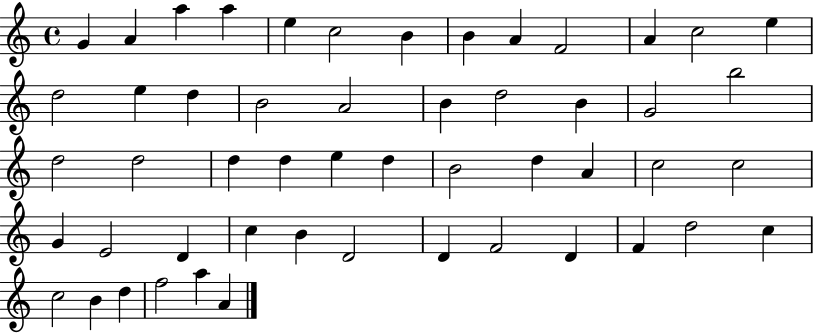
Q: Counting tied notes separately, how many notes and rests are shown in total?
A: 52